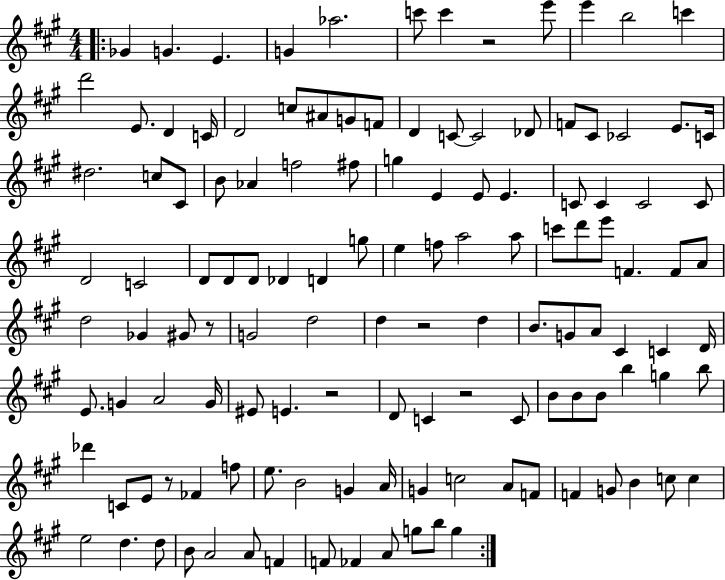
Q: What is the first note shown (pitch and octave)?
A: Gb4